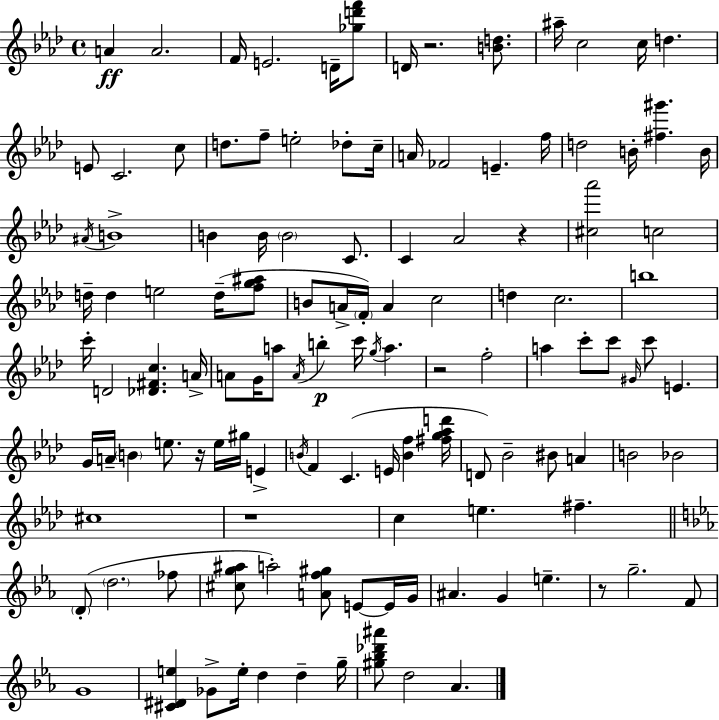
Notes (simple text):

A4/q A4/h. F4/s E4/h. D4/s [Gb5,D6,F6]/e D4/s R/h. [B4,D5]/e. A#5/s C5/h C5/s D5/q. E4/e C4/h. C5/e D5/e. F5/e E5/h Db5/e C5/s A4/s Fb4/h E4/q. F5/s D5/h B4/s [F#5,G#6]/q. B4/s {A#4/s} B4/w B4/q B4/s B4/h C4/e. C4/q Ab4/h R/q [C#5,Ab6]/h C5/h D5/s D5/q E5/h D5/s [F5,G5,A#5]/e B4/e A4/s F4/s A4/q C5/h D5/q C5/h. B5/w C6/s D4/h [Db4,F#4,C5]/q. A4/s A4/e G4/s A5/e {A4/s} B5/q C6/s {G5/s} A5/q. R/h F5/h A5/q C6/e C6/e {G#4/s} C6/e E4/q. G4/s A4/s B4/q E5/e. R/s E5/s G#5/s E4/q {B4/s} F4/q C4/q. E4/s [B4,F5]/q [F#5,G5,Ab5,D6]/s D4/e Bb4/h B#4/e A4/q B4/h Bb4/h C#5/w R/w C5/q E5/q. F#5/q. D4/e D5/h. Fb5/e [C#5,G5,A#5]/e A5/h [A4,F5,G#5]/e E4/e E4/s G4/s A#4/q. G4/q E5/q. R/e G5/h. F4/e G4/w [C#4,D#4,E5]/q Gb4/e E5/s D5/q D5/q G5/s [G#5,Bb5,Db6,A#6]/e D5/h Ab4/q.